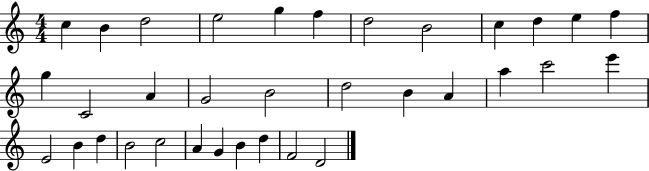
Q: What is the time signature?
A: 4/4